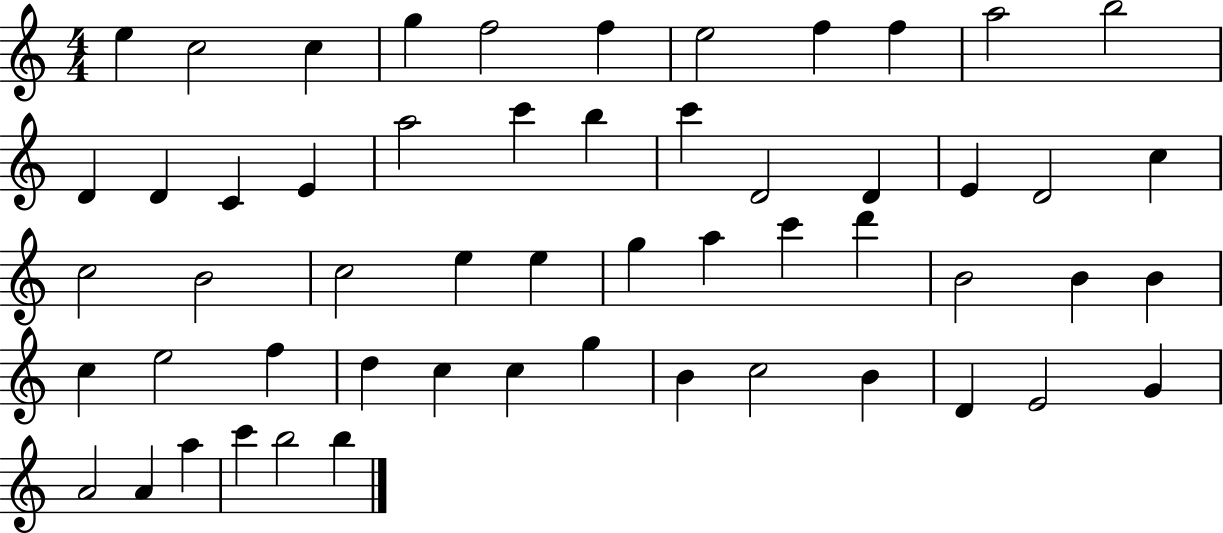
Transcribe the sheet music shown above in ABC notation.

X:1
T:
M:4/4
L:1/8
K:C
e2 c4 c2 | g2 f4 f2 | e4 f2 f2 | a4 b4 |
D2 D2 C2 E2 | a4 c'2 b2 | c'2 D4 D2 | E2 D4 c2 |
c4 B4 | c4 e2 e2 | g2 a2 c'2 d'2 | B4 B2 B2 |
c2 e4 f2 | d2 c2 c2 g2 | B2 c4 B2 | D2 E4 G2 |
A4 A2 a2 | c'2 b4 b2 |]